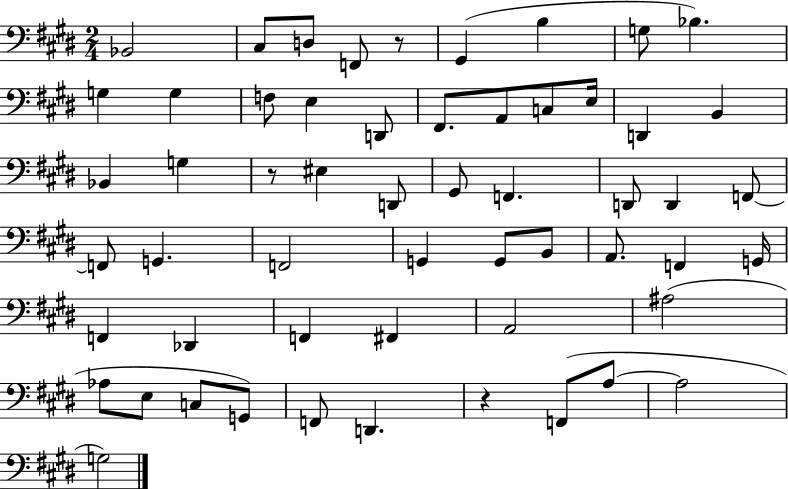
Bb2/h C#3/e D3/e F2/e R/e G#2/q B3/q G3/e Bb3/q. G3/q G3/q F3/e E3/q D2/e F#2/e. A2/e C3/e E3/s D2/q B2/q Bb2/q G3/q R/e E#3/q D2/e G#2/e F2/q. D2/e D2/q F2/e F2/e G2/q. F2/h G2/q G2/e B2/e A2/e. F2/q G2/s F2/q Db2/q F2/q F#2/q A2/h A#3/h Ab3/e E3/e C3/e G2/e F2/e D2/q. R/q F2/e A3/e A3/h G3/h